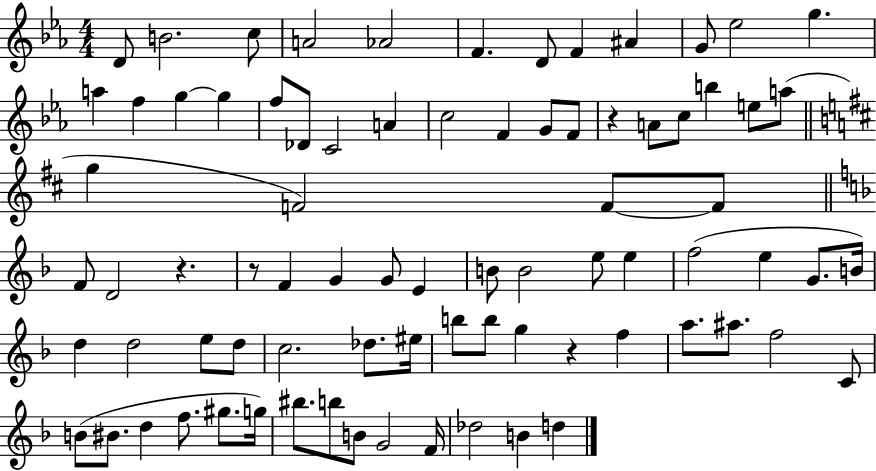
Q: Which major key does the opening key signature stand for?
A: Eb major